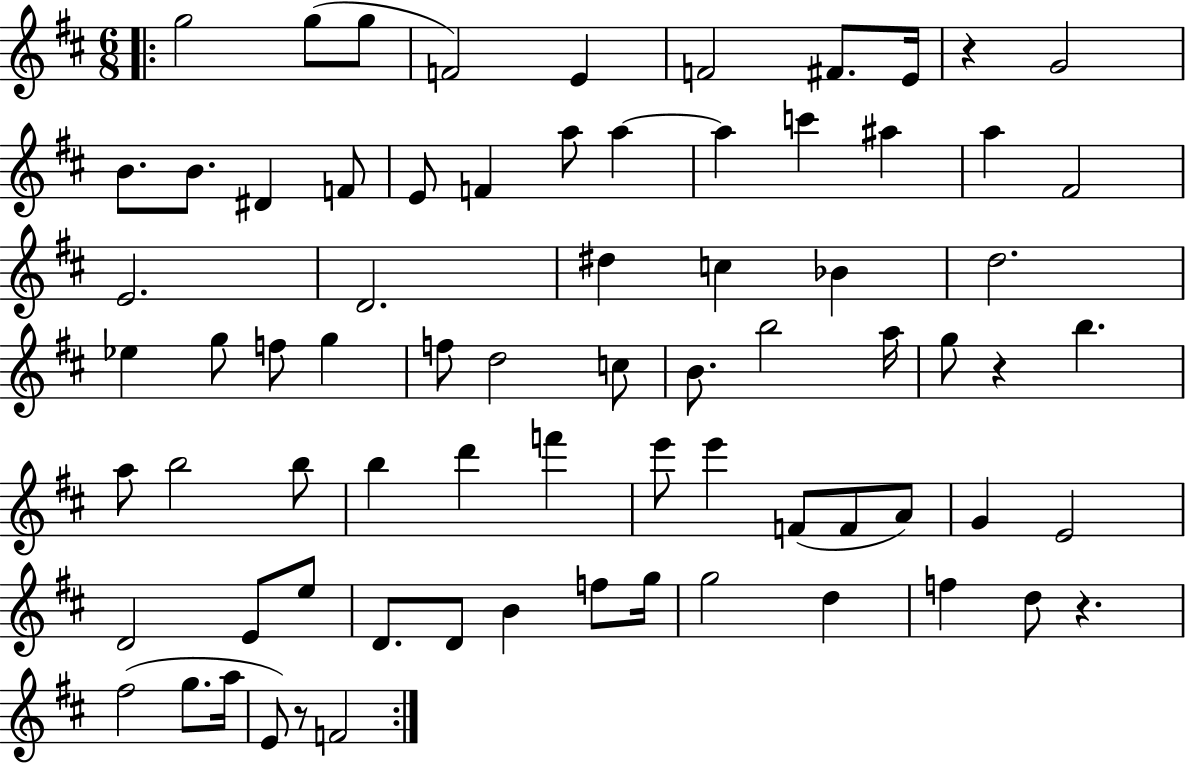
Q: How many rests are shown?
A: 4